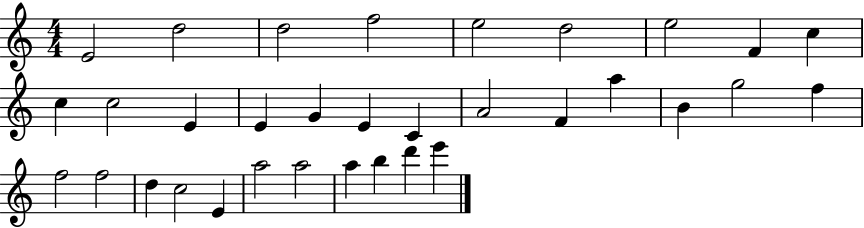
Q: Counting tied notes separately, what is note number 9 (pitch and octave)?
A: C5